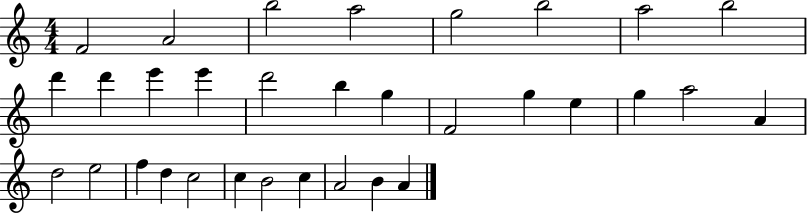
F4/h A4/h B5/h A5/h G5/h B5/h A5/h B5/h D6/q D6/q E6/q E6/q D6/h B5/q G5/q F4/h G5/q E5/q G5/q A5/h A4/q D5/h E5/h F5/q D5/q C5/h C5/q B4/h C5/q A4/h B4/q A4/q